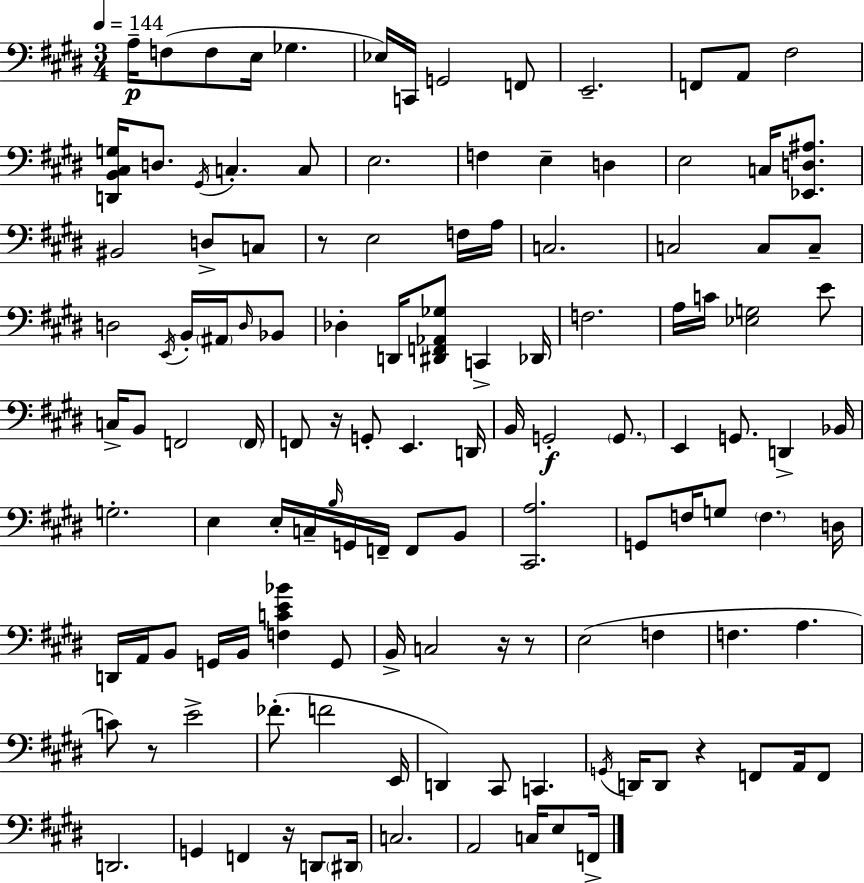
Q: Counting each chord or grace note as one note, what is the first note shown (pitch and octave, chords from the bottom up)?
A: A3